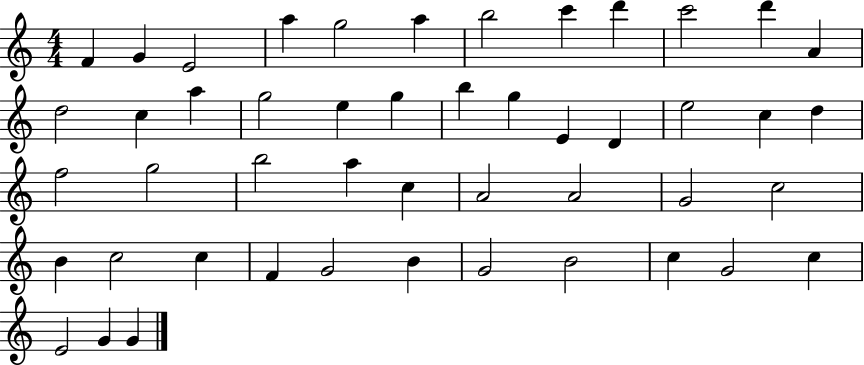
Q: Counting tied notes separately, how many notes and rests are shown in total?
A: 48